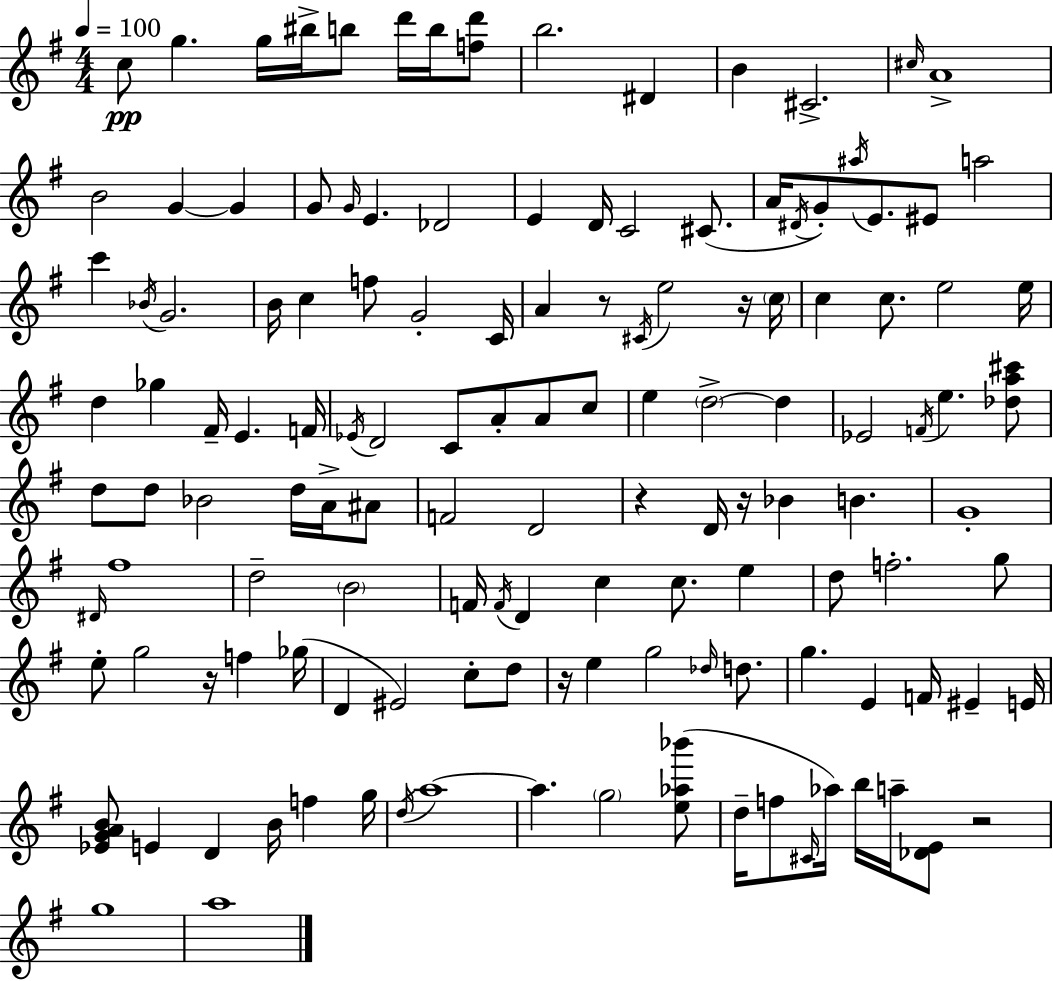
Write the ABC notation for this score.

X:1
T:
M:4/4
L:1/8
Q:1/4=100
K:G
!pp!c g3 g/2 !accent!^b/2 =b d'/2 =b/2 [=fd'] | b6 ^D2 | B2 !accent!^C6 | {^c/2} !accent!A8 |
B4 G2- G2 | G {G/2} E3 _D4 | E2 D/2 C4 (^C3/2 | A/2 {/^D/2} .G) {/^a/2} E3/2 ^E =a4 |
c'2 {/_B/2} G6 | B/2 c2 =f .G4 C/2 | A2 z {/^C/2} e4 z/2 =c/2 | c2 c3/2 e4 e/2 |
d2 _g2 !tenuto!F/2 E3 =F/2 | {/_E/2} D4 C .A A c | e2 !accent!d4- d2 | _E4 {/=F/2} =e3 [_da^c'] |
d d _B4 d/2 !accent!A/2 ^A | =F4 D4 | z2 D/2 z/2 _B2 =B3 | .G8 |
{^D/2} f8 | !tenuto!d4 B4 | =F/2 {/=F/2} D2 c2 c3/2 e2 | d .=f6 g |
.e g4 z/2 =f2 (_g/2 | D2 ^E4) .c d | z/2 e2 g4 {_d/2} =d3/2 | g3 E2 =F/2 !tenuto!^E2 =E/2 |
[_EGAB] =E2 D2 B/2 =f2 g/2 | {/d/2} a8- | a3 g4 ([e_a_b'] | !tenuto!d/2 =f {^C/2} _a/2) b/2 !tenuto!=a/2 [_DE] z4 |
g8 | a8 |]